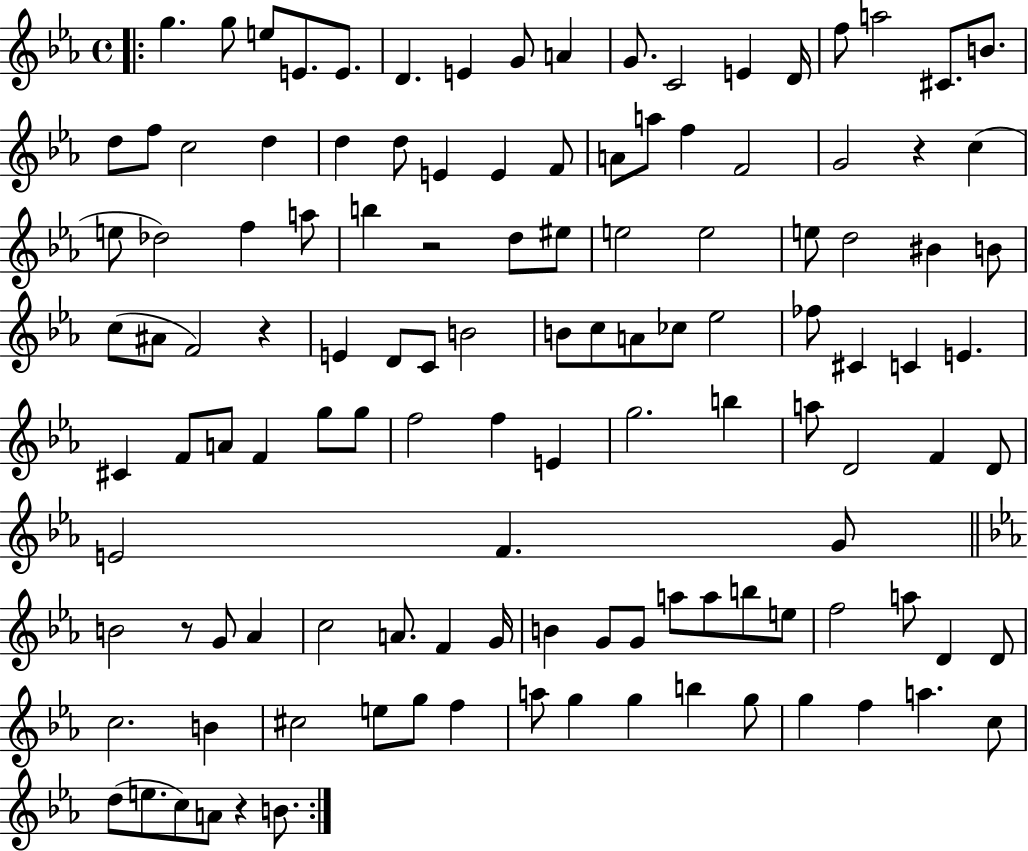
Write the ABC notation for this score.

X:1
T:
M:C
L:1/8
K:Eb
|: g3 g =e =E3/2 =E3/2 | D3 =E2 G =A2 | G3/2 C4 =E2 D/2 | f =a4 ^C3/2 =B3/2 |
d f c4 d2 | d2 d =E2 =E2 F | =A =a f2 F4 | G4 z2 (c2 |
=e _d4) f2 =a | =b2 z4 d ^e | =e4 =e4 | =e d4 ^B2 =B |
(c ^A F4) z2 | =E2 D C =B4 | =B c =A _c e4 | _f ^C2 =C2 =E3 |
^C2 F =A F2 g g | f4 f2 =E2 | g6 =b2 | =a D4 F2 D |
=E4 F3 G ||
K:Cm
=B4 z G A2 | c4 =A3/2 F2 G/2 | =B2 G G =a =a =b =e | f4 =a D2 D |
c6 =B2 | ^c4 =e g f2 | =a g2 g2 =b2 g | g2 f2 =a3 c |
(d =e3/2 c) =A z2 =B3/2 :|